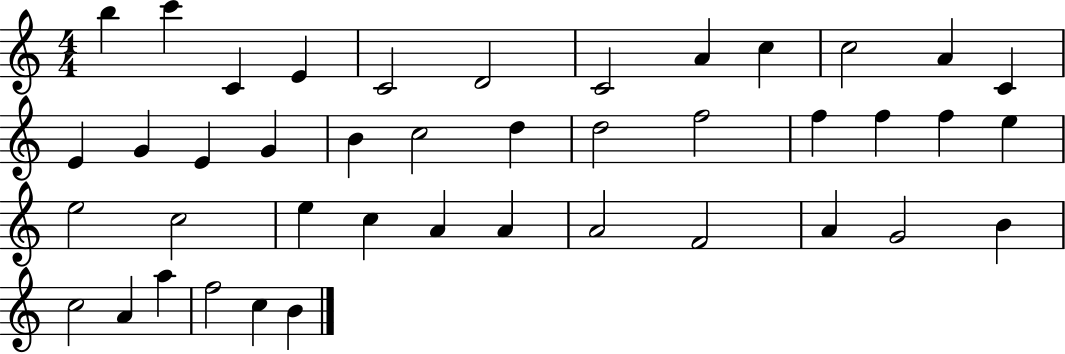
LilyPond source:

{
  \clef treble
  \numericTimeSignature
  \time 4/4
  \key c \major
  b''4 c'''4 c'4 e'4 | c'2 d'2 | c'2 a'4 c''4 | c''2 a'4 c'4 | \break e'4 g'4 e'4 g'4 | b'4 c''2 d''4 | d''2 f''2 | f''4 f''4 f''4 e''4 | \break e''2 c''2 | e''4 c''4 a'4 a'4 | a'2 f'2 | a'4 g'2 b'4 | \break c''2 a'4 a''4 | f''2 c''4 b'4 | \bar "|."
}